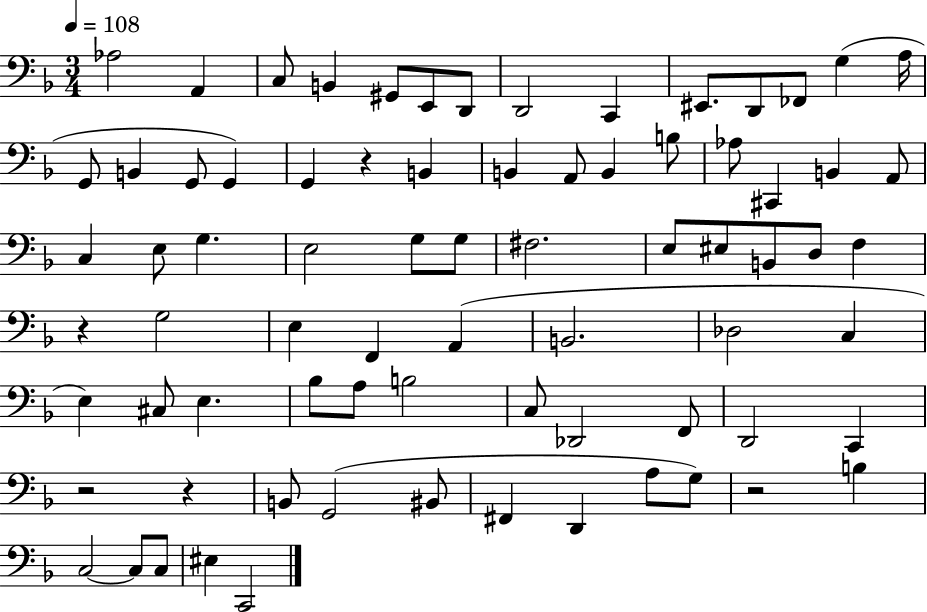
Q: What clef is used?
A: bass